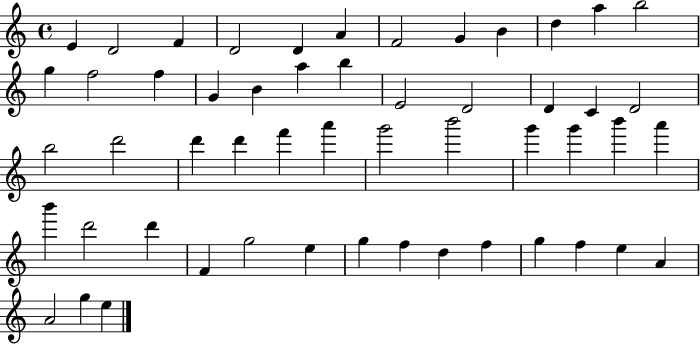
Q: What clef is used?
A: treble